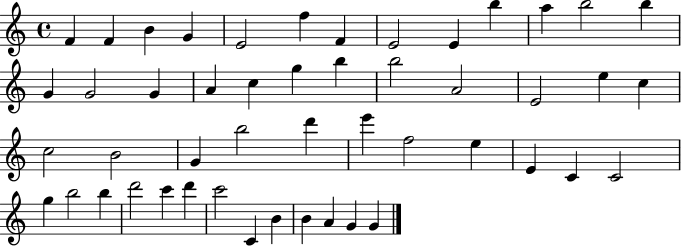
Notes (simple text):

F4/q F4/q B4/q G4/q E4/h F5/q F4/q E4/h E4/q B5/q A5/q B5/h B5/q G4/q G4/h G4/q A4/q C5/q G5/q B5/q B5/h A4/h E4/h E5/q C5/q C5/h B4/h G4/q B5/h D6/q E6/q F5/h E5/q E4/q C4/q C4/h G5/q B5/h B5/q D6/h C6/q D6/q C6/h C4/q B4/q B4/q A4/q G4/q G4/q